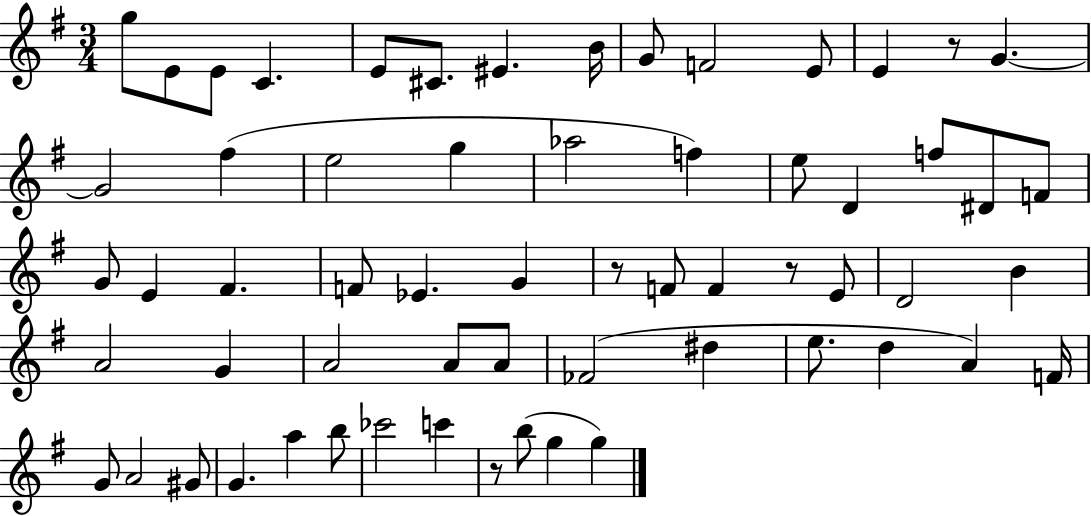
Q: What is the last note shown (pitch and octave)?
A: G5